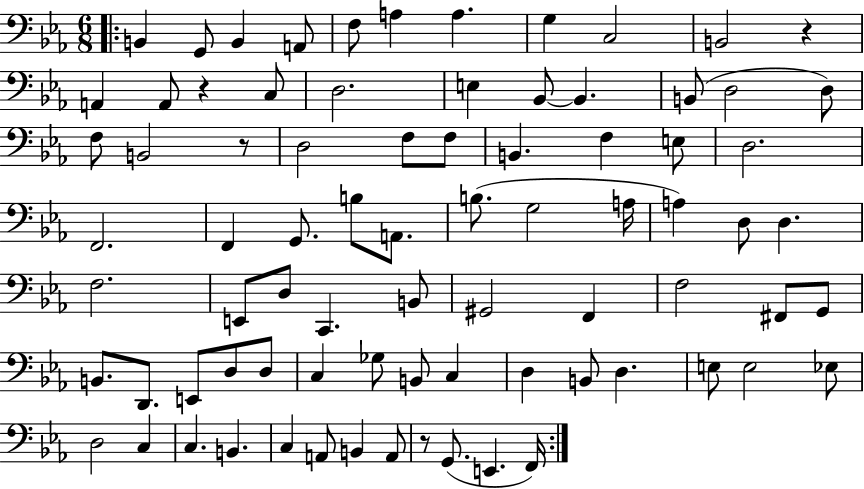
B2/q G2/e B2/q A2/e F3/e A3/q A3/q. G3/q C3/h B2/h R/q A2/q A2/e R/q C3/e D3/h. E3/q Bb2/e Bb2/q. B2/e D3/h D3/e F3/e B2/h R/e D3/h F3/e F3/e B2/q. F3/q E3/e D3/h. F2/h. F2/q G2/e. B3/e A2/e. B3/e. G3/h A3/s A3/q D3/e D3/q. F3/h. E2/e D3/e C2/q. B2/e G#2/h F2/q F3/h F#2/e G2/e B2/e. D2/e. E2/e D3/e D3/e C3/q Gb3/e B2/e C3/q D3/q B2/e D3/q. E3/e E3/h Eb3/e D3/h C3/q C3/q. B2/q. C3/q A2/e B2/q A2/e R/e G2/e. E2/q. F2/s